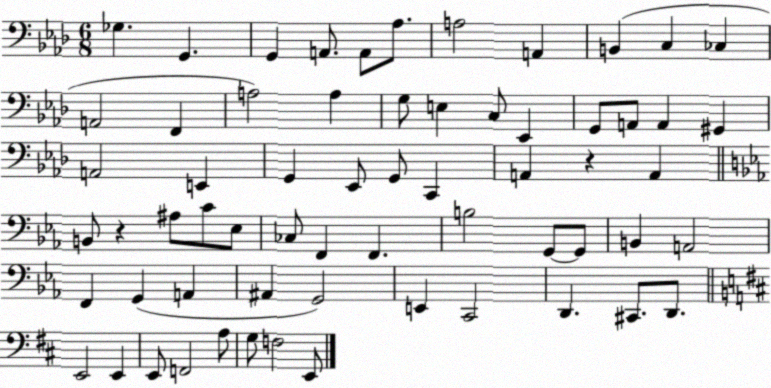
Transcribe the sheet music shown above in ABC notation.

X:1
T:
M:6/8
L:1/8
K:Ab clef=bass
_G,3 =G,,3 | G,,2 =A,,3/2 =A,, _A,3/2 | =A,4 =A,,2 | (=B,,2 C,2 _C,2 |
=A,,4 F,,2 | =A,4) =A,2 | G, =E,2 C, _E,,2 | G,, =A,, =A,,2 ^G,,2 |
=A,,4 =E,,2 | G,,2 E,, G,, C,,2 | =A,,2 z2 =A,,2 ||
K:Cm clef=bass
=B,, z2 ^A, C E, | _C, F,,2 F,,3 | =B,4 G,,- G,, | =B,,2 =A,,4 |
F,,2 (G,,2 =A,,2 | ^A,,2 G,,4) | =E,,2 C,,4 | D,,3 ^C,,3/2 D,,3/2 ||
K:Bm clef=bass
E,,4 E,,2 | E,, =F,,4 A, | G, =F,4 E,, |]